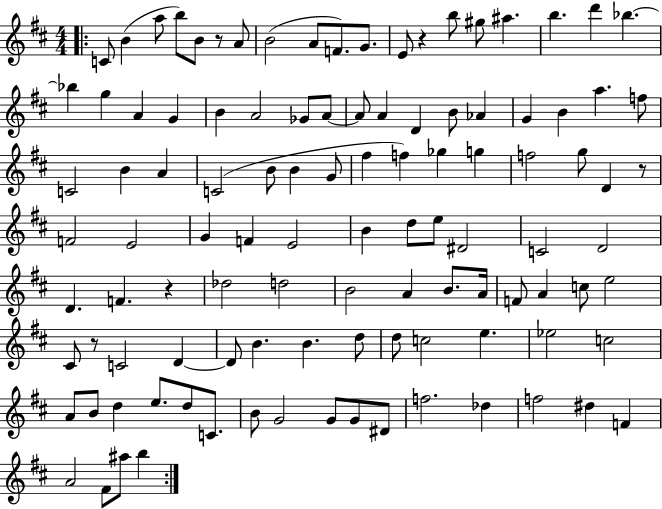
X:1
T:
M:4/4
L:1/8
K:D
|: =C (B2 a b) B z A | (B4 A =F3/2) G3/2 | E z2 b ^g ^a3 | b3 d'2 _b3- |
_b2 g2 A2 G2 | B2 A4 _G A- | A A2 D2 B _A2 | G2 B2 a3 =f |
=C4 B2 A2 | (=C4 B B2 G | f2 =f2) _g2 =g2 | =f4 g D2 z |
=F4 E4 | G2 =F2 E4 | B2 d e ^D4 | =C4 D4 |
D3 =F3 z2 | _d4 =d4 | B4 A2 B3/2 A/2 | =F A2 =c e4 |
C z =C4 D2- | D B3 B3 d | d =c4 e3 | _e4 =c4 |
A B d2 e3/2 d =C3/2 | B G4 G G ^D | =f6 _d2 | =f4 ^d2 =F2 |
A4 F ^a b2 :|